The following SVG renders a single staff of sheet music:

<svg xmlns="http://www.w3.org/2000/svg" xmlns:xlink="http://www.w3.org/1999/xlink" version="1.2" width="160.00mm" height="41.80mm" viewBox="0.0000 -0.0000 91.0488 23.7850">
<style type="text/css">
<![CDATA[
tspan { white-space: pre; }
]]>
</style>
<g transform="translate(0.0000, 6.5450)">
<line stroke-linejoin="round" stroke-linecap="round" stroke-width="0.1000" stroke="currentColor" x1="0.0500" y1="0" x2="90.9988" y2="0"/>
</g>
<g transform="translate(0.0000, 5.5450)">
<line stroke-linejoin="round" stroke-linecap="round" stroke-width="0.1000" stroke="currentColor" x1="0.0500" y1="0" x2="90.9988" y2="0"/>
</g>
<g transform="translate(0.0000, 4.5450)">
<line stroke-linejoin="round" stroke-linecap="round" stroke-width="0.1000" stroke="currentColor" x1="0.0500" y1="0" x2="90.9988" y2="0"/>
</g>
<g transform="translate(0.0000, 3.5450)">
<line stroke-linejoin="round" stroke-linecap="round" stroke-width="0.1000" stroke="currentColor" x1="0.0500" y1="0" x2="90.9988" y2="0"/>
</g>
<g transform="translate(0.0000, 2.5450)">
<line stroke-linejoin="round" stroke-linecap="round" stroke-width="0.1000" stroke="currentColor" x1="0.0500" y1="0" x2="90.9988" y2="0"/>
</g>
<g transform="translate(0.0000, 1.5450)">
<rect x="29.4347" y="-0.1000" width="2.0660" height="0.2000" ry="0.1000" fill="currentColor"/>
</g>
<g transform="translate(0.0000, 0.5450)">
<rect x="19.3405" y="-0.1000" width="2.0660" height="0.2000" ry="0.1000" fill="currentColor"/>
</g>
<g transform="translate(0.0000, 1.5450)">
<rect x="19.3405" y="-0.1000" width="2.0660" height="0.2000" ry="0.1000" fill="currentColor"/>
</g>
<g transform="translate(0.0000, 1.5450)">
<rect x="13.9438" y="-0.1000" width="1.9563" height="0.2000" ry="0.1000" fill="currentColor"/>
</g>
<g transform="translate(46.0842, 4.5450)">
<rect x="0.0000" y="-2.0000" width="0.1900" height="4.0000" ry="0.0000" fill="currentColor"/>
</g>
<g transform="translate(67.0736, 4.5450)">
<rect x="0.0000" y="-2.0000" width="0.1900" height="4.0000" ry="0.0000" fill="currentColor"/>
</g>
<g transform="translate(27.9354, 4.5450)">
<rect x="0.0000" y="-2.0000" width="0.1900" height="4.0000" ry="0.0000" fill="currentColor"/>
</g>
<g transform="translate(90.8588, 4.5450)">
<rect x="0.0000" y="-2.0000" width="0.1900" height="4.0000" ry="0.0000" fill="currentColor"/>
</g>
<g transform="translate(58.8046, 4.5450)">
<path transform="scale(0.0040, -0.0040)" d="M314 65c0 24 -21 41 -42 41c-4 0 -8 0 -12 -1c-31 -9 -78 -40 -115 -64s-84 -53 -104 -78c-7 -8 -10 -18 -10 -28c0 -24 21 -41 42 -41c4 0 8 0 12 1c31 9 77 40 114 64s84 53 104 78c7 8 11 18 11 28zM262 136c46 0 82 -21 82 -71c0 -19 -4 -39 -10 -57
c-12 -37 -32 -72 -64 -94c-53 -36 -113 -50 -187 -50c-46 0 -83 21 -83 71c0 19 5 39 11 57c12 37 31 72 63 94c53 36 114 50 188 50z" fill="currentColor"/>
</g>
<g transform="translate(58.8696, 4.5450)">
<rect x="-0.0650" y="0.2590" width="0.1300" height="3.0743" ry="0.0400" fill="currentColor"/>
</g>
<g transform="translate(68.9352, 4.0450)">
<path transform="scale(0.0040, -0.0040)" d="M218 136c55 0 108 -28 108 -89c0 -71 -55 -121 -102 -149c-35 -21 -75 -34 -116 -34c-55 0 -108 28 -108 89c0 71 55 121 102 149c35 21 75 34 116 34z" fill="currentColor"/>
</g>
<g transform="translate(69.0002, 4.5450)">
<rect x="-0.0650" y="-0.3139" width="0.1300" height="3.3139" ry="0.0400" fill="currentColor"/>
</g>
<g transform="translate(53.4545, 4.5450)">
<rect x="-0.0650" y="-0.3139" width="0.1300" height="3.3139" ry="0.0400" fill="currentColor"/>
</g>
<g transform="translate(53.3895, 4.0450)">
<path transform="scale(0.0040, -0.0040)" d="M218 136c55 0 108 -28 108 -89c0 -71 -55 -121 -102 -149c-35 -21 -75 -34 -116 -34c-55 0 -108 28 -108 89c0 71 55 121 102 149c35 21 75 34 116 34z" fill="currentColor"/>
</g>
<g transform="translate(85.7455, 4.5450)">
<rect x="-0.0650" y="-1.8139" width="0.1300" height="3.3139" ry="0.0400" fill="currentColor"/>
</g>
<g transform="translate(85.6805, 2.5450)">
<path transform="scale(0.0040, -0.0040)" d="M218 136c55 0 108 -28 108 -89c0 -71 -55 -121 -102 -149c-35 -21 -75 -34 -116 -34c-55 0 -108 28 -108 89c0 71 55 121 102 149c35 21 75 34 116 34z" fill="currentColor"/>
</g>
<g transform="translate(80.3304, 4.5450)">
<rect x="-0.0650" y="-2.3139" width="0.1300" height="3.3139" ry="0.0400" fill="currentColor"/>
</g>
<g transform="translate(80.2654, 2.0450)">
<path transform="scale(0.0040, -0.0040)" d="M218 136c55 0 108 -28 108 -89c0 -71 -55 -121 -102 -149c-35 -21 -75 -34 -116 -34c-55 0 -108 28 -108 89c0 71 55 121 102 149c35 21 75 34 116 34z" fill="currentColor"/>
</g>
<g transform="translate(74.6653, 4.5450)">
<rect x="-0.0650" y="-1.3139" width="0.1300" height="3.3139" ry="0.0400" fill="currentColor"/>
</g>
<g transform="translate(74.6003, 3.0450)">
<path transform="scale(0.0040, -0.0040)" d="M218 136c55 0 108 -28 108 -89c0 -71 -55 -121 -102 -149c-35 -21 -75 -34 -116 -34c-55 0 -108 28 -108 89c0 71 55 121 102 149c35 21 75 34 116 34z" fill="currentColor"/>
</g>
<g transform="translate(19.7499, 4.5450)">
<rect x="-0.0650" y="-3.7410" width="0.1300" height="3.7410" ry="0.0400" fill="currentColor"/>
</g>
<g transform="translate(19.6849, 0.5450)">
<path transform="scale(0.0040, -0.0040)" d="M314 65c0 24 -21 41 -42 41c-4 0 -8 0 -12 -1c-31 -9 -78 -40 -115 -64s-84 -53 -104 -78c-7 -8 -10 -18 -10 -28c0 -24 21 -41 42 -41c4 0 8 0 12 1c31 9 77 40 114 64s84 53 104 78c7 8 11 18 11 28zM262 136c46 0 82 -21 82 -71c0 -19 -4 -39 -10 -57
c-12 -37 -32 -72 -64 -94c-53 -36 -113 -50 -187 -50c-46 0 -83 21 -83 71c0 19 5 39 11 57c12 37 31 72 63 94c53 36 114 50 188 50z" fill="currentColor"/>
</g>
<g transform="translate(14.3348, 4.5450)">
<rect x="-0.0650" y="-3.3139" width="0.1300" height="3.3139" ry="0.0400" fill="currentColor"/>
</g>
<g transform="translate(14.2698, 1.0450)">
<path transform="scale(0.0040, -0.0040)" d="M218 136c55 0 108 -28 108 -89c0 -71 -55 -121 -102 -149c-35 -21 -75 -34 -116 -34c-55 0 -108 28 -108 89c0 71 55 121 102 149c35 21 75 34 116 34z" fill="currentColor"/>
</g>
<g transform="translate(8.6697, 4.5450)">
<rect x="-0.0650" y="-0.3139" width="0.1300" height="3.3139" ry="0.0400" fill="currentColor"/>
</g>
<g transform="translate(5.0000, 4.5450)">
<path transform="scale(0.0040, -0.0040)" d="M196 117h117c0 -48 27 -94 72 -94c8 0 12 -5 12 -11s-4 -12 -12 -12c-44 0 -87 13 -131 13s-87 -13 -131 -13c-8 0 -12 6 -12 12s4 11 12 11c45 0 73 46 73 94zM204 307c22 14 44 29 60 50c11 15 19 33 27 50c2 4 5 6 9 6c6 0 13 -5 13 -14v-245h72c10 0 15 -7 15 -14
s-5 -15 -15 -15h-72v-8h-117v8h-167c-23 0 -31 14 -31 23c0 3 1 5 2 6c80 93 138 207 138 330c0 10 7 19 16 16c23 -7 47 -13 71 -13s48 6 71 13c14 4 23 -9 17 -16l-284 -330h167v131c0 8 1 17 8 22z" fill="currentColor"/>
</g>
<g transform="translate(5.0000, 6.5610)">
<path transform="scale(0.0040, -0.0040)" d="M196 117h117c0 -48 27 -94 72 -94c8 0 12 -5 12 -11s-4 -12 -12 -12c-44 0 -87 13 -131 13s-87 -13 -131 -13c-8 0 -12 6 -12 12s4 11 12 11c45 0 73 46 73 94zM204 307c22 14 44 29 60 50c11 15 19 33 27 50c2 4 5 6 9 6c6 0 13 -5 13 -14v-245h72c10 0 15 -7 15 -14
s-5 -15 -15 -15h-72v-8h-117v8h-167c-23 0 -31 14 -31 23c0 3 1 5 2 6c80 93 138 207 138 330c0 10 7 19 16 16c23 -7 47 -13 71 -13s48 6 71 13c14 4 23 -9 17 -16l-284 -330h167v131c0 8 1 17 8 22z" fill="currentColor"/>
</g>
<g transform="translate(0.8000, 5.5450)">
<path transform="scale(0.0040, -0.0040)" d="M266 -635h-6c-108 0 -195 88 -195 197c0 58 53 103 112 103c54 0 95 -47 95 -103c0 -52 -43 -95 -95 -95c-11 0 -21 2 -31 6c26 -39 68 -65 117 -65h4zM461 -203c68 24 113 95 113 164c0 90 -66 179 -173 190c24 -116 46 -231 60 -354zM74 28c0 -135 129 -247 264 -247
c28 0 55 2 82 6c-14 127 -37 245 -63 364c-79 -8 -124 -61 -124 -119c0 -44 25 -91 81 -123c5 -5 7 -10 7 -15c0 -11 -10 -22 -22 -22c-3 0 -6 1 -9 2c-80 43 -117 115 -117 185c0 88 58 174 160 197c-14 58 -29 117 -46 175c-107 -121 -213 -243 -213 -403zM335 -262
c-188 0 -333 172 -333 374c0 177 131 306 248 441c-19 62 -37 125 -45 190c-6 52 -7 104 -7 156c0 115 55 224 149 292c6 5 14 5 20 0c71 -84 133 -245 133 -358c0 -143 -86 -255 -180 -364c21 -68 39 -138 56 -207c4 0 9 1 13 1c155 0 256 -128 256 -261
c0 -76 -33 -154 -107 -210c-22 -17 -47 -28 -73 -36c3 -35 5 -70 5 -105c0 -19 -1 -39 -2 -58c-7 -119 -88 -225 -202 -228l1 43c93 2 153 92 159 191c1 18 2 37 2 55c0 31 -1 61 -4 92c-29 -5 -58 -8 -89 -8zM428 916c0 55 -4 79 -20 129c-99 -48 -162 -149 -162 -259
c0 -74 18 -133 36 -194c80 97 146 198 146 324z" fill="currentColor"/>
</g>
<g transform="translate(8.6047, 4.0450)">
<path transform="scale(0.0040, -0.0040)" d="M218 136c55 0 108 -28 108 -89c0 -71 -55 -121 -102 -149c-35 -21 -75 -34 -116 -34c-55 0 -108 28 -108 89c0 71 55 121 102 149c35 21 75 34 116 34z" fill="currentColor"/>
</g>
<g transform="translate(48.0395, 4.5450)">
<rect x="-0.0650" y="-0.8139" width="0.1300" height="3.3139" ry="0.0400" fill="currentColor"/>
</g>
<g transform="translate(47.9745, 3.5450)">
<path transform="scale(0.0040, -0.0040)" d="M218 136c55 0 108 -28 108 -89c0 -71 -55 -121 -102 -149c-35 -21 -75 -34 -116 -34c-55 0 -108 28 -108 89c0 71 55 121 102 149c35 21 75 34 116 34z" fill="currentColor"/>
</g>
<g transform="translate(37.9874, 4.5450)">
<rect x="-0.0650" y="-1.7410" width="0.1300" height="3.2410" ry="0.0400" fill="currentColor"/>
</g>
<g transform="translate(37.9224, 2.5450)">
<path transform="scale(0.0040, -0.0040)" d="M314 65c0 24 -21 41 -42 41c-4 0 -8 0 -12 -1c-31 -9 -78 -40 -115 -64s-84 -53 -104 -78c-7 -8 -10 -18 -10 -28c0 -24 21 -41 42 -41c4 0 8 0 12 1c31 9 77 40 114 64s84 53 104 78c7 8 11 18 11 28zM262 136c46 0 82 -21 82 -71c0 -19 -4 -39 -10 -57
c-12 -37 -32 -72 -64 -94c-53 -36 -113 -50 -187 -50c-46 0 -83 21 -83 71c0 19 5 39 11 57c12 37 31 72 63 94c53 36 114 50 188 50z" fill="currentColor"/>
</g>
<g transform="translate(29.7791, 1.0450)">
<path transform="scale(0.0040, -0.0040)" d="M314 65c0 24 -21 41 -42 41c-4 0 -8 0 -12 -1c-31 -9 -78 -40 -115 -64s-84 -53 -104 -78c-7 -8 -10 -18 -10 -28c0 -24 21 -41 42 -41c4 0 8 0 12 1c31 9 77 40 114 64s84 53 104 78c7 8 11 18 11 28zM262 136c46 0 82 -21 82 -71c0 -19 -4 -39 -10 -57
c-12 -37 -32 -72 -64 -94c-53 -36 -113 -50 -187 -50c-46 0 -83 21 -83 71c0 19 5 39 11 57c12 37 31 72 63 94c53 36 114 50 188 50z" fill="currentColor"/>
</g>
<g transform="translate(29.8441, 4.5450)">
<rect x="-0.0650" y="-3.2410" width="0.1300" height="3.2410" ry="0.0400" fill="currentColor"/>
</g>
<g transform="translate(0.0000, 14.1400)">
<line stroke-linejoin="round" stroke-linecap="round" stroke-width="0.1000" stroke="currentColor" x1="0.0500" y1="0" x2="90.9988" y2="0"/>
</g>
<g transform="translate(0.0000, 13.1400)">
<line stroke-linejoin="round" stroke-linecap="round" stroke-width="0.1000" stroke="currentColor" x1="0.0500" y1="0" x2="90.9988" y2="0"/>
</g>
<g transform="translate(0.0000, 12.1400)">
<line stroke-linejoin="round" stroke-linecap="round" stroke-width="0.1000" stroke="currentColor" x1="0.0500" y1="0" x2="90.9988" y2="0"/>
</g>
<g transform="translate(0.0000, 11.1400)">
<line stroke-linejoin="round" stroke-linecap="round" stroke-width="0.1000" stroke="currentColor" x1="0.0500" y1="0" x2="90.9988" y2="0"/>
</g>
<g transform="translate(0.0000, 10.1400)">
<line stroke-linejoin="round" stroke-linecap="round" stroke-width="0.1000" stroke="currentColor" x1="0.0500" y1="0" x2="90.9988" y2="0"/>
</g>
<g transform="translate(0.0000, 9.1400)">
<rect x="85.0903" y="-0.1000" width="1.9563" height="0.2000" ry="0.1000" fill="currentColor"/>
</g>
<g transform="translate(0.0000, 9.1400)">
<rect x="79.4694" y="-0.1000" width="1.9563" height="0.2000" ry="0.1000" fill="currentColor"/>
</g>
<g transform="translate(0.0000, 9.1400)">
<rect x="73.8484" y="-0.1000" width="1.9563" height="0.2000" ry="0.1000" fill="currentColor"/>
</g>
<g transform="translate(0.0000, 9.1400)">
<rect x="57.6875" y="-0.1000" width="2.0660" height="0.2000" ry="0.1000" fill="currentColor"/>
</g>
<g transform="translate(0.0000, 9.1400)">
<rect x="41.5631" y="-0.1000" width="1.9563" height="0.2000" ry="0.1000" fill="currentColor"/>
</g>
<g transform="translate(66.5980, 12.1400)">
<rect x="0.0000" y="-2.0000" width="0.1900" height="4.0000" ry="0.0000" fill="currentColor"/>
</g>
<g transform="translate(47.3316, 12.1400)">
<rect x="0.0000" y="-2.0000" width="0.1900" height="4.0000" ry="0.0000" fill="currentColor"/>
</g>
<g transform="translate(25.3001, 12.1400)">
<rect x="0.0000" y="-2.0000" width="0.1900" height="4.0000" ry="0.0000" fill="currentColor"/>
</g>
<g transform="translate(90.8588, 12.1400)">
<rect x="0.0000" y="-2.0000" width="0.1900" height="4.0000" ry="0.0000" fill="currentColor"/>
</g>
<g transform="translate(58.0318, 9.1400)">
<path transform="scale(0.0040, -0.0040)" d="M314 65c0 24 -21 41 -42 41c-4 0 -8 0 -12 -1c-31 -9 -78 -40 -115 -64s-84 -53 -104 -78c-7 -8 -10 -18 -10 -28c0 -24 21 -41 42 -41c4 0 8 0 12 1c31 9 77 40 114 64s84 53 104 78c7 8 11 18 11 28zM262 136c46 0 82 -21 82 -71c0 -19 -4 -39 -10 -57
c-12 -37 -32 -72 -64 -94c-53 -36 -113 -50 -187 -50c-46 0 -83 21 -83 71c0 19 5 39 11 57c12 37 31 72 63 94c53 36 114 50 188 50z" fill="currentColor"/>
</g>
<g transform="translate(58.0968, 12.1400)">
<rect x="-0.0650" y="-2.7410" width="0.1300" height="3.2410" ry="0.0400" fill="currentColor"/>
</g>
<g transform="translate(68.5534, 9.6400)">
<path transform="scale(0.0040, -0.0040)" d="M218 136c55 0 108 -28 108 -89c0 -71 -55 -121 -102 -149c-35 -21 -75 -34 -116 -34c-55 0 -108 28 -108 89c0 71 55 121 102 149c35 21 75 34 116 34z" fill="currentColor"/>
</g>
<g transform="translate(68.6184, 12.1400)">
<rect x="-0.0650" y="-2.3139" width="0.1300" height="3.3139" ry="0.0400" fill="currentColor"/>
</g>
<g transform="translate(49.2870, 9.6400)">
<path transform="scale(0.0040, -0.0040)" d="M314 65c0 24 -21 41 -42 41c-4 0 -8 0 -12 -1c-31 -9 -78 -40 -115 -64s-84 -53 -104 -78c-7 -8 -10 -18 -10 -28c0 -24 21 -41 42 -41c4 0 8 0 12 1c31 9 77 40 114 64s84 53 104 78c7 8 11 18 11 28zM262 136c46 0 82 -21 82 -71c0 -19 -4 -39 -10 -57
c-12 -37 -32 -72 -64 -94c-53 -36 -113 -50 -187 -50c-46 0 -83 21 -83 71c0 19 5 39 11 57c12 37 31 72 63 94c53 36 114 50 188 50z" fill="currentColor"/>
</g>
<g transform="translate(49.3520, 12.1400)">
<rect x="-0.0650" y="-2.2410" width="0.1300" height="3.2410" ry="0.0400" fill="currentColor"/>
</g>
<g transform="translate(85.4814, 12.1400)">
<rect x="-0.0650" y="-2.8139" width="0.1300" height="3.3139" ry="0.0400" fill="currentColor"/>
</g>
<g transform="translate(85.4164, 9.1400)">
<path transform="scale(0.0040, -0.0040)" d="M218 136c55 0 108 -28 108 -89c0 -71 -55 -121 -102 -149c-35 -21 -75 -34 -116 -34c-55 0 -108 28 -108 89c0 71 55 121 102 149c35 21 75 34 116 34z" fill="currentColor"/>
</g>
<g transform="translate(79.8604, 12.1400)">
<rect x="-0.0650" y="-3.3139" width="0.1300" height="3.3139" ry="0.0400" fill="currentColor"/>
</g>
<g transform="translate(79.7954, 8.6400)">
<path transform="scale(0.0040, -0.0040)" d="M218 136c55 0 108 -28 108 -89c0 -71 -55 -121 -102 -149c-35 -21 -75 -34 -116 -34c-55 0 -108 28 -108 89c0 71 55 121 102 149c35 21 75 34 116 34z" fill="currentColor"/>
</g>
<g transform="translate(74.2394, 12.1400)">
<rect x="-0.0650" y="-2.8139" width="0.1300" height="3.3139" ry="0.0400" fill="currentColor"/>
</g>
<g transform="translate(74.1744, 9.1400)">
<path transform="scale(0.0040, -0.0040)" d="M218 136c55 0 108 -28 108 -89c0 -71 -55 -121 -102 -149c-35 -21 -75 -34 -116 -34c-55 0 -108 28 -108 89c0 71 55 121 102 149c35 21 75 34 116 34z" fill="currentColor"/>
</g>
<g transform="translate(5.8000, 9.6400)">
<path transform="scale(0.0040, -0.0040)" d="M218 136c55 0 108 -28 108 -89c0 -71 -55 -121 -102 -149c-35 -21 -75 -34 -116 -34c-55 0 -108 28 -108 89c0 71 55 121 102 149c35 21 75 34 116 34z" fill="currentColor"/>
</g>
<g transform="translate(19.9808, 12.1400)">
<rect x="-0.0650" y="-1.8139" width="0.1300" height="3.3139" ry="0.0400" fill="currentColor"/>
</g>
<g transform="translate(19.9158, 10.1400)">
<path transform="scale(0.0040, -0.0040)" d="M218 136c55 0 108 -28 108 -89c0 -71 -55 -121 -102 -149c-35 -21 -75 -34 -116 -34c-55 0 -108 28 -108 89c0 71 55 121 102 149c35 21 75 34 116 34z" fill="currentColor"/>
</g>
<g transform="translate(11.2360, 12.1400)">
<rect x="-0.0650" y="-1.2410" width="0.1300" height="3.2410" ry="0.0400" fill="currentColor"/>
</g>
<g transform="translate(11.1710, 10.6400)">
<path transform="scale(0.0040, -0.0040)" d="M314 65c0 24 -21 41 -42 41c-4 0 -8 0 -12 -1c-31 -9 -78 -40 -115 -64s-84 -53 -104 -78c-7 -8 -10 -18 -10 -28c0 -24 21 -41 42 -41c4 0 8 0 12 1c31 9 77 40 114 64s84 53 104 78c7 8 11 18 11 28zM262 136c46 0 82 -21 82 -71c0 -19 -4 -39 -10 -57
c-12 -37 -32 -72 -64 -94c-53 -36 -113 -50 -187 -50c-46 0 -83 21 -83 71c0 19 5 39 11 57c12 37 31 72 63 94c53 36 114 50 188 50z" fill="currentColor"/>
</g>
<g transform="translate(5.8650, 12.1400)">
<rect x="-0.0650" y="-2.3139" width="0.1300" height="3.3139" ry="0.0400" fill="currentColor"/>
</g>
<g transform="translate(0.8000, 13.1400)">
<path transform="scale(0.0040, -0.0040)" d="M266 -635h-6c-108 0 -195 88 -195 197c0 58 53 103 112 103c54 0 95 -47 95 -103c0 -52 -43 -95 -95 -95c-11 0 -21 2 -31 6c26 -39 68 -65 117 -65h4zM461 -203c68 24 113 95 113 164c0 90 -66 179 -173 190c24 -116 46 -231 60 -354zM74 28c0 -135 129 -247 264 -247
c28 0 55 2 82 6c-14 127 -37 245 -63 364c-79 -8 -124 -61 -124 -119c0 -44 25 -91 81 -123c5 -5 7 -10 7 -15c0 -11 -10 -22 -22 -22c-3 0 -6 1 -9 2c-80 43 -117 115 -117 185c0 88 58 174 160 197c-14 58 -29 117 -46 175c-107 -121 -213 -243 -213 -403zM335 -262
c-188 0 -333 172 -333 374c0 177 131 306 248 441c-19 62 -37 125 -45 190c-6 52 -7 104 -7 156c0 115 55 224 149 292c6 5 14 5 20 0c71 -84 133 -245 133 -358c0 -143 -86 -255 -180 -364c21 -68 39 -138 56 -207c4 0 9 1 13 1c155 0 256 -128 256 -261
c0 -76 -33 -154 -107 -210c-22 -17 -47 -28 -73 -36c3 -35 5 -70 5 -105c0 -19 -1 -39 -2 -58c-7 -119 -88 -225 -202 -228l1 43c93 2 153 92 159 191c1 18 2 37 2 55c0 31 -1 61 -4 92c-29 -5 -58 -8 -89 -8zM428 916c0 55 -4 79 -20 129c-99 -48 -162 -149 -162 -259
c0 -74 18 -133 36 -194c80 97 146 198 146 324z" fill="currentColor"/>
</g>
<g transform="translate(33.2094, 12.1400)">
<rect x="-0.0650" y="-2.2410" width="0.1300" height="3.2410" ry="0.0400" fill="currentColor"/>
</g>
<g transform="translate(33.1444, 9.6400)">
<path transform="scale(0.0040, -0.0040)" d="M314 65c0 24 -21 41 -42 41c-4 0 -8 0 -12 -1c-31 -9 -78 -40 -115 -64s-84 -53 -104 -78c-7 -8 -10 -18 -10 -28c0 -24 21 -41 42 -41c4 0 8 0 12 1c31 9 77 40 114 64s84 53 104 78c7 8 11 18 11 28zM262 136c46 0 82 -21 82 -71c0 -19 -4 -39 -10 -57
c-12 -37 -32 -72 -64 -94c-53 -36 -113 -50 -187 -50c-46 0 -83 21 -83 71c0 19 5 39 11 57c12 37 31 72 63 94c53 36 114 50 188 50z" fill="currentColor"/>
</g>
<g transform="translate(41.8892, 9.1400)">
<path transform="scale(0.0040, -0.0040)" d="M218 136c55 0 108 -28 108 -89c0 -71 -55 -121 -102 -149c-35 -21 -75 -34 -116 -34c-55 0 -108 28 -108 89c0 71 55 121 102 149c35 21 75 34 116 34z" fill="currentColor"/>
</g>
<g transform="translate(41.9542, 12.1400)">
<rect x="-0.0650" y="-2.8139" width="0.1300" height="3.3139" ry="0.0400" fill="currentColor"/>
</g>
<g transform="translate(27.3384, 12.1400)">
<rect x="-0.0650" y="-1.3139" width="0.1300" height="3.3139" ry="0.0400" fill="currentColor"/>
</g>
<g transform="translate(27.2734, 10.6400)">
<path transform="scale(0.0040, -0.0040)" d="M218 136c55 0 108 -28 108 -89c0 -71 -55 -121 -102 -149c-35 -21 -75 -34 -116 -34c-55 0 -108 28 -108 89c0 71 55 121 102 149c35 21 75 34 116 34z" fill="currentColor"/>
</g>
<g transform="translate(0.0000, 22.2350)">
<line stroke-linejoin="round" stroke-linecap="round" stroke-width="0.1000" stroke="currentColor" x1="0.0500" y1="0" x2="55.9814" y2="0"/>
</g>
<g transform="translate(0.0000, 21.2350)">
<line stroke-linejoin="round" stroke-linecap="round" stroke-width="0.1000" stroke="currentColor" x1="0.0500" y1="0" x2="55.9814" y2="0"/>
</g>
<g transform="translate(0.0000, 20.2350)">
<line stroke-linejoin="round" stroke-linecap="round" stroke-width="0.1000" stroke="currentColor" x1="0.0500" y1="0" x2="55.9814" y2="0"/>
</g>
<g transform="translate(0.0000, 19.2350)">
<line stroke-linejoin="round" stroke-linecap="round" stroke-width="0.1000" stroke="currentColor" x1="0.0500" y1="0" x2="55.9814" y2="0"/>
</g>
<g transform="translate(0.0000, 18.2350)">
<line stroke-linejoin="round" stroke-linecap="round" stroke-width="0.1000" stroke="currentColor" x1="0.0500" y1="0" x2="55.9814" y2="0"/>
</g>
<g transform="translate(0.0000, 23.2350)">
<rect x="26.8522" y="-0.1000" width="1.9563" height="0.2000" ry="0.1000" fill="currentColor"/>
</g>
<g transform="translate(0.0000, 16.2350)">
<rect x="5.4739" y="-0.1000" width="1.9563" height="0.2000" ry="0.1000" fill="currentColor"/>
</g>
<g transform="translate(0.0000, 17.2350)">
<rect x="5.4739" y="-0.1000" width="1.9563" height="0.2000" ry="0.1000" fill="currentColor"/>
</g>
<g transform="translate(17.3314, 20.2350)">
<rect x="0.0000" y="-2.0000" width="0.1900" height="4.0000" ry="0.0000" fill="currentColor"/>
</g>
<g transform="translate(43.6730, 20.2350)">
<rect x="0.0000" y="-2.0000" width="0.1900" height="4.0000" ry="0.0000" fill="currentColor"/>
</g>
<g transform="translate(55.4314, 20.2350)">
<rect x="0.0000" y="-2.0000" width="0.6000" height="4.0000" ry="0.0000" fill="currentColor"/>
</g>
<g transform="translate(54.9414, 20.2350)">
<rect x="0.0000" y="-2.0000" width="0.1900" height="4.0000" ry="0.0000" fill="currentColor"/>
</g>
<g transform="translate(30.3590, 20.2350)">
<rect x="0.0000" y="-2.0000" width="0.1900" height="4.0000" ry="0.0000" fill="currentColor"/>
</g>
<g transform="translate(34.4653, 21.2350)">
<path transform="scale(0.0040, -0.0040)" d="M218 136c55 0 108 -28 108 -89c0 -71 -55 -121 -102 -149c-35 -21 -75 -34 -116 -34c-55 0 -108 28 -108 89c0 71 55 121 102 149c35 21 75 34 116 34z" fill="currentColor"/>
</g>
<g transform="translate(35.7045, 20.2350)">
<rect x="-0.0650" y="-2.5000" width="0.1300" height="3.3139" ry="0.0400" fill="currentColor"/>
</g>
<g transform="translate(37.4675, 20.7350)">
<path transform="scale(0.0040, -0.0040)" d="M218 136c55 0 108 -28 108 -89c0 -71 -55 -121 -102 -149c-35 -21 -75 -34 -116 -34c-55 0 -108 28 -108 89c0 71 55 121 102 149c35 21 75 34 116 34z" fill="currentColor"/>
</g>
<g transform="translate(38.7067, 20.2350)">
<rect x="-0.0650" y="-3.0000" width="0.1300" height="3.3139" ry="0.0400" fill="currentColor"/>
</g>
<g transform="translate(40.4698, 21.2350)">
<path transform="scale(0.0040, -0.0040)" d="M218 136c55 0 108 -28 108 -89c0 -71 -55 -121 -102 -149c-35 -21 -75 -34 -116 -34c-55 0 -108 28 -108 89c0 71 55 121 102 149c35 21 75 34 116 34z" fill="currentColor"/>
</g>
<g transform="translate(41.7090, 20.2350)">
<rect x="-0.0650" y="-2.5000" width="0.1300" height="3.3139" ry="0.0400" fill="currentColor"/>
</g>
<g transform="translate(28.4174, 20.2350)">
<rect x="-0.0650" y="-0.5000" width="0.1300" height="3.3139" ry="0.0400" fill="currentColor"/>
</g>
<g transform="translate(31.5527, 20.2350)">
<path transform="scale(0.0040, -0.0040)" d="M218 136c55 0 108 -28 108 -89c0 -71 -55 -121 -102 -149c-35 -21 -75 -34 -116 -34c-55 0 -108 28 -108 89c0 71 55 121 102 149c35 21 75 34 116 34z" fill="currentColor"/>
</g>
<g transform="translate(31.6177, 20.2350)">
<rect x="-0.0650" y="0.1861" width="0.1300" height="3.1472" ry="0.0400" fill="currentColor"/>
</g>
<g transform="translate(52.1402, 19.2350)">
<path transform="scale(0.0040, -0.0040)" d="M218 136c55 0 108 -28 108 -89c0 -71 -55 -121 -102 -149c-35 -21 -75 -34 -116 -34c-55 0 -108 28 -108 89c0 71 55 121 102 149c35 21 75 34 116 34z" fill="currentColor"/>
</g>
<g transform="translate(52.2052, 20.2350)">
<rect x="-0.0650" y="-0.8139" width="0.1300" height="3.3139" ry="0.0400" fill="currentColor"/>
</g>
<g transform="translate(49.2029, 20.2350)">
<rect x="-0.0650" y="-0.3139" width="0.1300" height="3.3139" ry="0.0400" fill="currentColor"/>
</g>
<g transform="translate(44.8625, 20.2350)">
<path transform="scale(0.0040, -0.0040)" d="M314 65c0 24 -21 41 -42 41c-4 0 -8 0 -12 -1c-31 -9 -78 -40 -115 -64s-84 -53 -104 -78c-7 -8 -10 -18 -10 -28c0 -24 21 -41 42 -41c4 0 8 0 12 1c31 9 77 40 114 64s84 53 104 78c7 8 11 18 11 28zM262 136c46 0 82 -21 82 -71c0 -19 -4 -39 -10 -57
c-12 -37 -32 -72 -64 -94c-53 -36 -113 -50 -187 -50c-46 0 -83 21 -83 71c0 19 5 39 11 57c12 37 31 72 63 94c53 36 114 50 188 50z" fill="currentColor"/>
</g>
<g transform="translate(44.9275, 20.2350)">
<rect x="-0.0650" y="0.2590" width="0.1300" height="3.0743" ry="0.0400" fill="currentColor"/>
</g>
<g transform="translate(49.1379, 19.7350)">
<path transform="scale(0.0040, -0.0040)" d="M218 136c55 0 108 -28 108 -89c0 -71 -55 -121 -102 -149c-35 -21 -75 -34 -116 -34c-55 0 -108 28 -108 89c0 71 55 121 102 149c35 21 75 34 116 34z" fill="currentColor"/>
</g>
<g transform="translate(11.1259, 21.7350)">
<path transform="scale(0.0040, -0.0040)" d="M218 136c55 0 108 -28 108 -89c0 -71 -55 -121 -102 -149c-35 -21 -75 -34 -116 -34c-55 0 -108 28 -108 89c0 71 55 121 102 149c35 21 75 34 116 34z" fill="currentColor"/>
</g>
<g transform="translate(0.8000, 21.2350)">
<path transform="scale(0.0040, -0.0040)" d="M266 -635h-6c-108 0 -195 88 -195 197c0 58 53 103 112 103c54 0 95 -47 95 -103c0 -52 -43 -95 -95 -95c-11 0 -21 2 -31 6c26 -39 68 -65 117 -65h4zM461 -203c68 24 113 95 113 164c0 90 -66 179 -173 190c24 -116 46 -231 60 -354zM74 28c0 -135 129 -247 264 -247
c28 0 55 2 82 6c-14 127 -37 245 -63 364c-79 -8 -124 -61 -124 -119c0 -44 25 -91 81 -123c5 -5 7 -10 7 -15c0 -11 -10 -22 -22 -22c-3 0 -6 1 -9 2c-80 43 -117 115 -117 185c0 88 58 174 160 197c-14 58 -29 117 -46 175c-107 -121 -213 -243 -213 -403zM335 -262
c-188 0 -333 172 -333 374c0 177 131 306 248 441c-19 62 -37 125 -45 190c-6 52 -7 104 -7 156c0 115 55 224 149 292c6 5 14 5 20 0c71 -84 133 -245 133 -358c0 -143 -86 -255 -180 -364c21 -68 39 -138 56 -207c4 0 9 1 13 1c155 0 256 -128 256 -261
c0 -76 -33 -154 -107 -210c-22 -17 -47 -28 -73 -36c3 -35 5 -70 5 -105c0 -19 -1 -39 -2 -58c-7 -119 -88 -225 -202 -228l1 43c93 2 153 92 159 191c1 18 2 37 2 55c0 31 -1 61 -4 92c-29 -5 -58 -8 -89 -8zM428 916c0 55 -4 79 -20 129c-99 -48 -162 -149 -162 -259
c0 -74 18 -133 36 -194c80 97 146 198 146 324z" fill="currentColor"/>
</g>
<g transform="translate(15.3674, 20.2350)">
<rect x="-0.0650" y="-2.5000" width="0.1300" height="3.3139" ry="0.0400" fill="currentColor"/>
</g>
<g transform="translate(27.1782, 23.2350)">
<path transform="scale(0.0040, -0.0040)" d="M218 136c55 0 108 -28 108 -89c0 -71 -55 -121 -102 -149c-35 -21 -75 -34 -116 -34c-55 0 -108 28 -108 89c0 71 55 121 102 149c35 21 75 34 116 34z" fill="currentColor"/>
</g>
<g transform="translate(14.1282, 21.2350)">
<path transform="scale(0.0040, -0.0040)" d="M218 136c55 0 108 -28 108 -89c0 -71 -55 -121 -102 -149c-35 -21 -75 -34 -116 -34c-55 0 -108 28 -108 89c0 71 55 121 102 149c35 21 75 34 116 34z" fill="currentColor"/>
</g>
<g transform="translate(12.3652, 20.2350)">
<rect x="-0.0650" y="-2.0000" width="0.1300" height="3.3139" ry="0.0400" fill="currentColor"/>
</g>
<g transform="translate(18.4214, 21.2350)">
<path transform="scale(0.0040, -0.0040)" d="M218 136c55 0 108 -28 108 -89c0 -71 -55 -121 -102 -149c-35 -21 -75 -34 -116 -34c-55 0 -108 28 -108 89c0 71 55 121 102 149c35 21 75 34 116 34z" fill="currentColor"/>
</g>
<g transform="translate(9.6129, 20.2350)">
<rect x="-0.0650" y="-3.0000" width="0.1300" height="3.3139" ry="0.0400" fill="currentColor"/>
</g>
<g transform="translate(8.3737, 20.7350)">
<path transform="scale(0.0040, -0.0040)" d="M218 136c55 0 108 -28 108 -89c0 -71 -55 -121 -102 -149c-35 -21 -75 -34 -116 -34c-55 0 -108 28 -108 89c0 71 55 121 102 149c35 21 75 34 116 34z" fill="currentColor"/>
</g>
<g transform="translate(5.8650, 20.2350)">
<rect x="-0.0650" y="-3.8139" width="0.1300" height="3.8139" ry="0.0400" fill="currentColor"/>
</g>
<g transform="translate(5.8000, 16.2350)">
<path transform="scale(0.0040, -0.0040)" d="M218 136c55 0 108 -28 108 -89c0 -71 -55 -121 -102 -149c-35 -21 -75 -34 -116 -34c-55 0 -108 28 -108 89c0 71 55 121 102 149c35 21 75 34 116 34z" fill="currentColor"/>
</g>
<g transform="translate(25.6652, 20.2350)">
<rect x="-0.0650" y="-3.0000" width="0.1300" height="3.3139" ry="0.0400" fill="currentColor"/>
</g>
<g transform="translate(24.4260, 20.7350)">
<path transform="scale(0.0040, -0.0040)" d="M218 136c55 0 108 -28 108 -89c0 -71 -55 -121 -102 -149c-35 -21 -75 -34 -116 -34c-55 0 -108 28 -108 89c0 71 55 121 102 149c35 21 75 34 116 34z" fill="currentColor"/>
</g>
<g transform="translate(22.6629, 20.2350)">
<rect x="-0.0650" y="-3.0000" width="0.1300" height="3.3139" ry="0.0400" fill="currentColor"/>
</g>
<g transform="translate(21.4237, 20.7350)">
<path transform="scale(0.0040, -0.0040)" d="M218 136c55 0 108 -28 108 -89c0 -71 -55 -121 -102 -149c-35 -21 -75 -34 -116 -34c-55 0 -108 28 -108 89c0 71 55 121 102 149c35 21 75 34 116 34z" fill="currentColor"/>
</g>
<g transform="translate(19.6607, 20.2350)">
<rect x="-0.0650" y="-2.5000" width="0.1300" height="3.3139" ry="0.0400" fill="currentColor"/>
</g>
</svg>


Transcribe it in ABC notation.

X:1
T:
M:4/4
L:1/8
K:C
c2 b2 c'4 | b4 f4 | d2 c2 B4 | c2 e2 g2 f2 |
g2 e4 f2 | e2 g4 a2 | g4 a4 | g2 a2 b2 a2 |
c'2 A2 F2 G2 | G2 A2 A2 C2 | B2 G2 A2 G2 | B4 c2 d2 |]